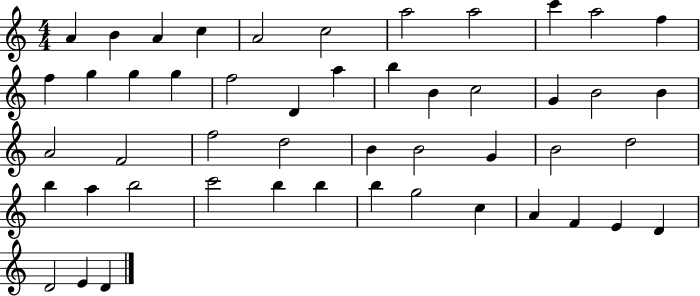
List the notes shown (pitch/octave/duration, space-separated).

A4/q B4/q A4/q C5/q A4/h C5/h A5/h A5/h C6/q A5/h F5/q F5/q G5/q G5/q G5/q F5/h D4/q A5/q B5/q B4/q C5/h G4/q B4/h B4/q A4/h F4/h F5/h D5/h B4/q B4/h G4/q B4/h D5/h B5/q A5/q B5/h C6/h B5/q B5/q B5/q G5/h C5/q A4/q F4/q E4/q D4/q D4/h E4/q D4/q